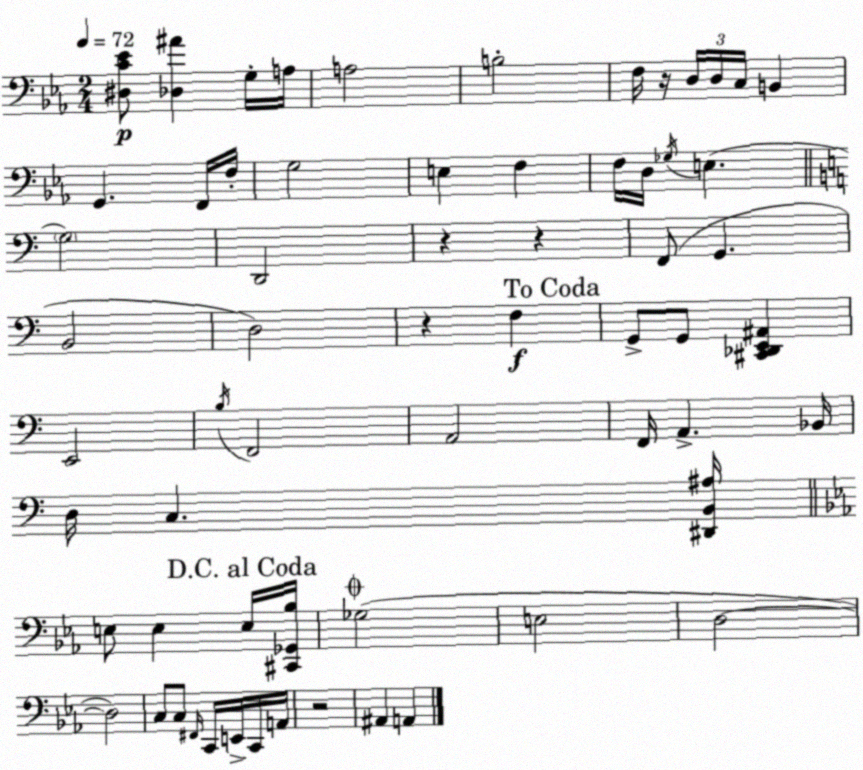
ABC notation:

X:1
T:
M:2/4
L:1/8
Q:1/4=72
K:Eb clef=bass
!p![^D,CE] [_D,^A]2 .G,/2 =A,/2 | =A,4 | .=B,4 | F,/2 z/2 (3D,/2 D,/2 C,/2 =B,,2 |
G,,3 F,,/2 .F,/2 | G,4 | =E,2 F,2 | F,/2 D,/2 {/_G,/2} (=E,3 ||
K:Am clef=bass
G,4) | D,,4 | z2 z2 | (F,, G,,3 |
B,,4 | D,4) | z2 !f!F,2 "^To Coda"| !accent!G,, G,, [^C,,_D,,E,,^A,,]2 |
E,,4 | {/B,/2} F,,4 | A,,4 | F,,/2 !accent!A,,3 _B,,/2 |
D,/2 C,3 [^D,,B,,^A,]/2 ||
K:Cm clef=bass
=E, =E,2 =E,/2 [^C,,_G,,B,]/2 "^D.C. al Coda"| (!coda!_G,4 | =E,4 | D,4- |
D,4) | C, C, {^F,,/2} C,,/2 !accent!=E,,/2 C,,/2 =A,,/2 | z4 | ^A,,2 =A,,2 |]